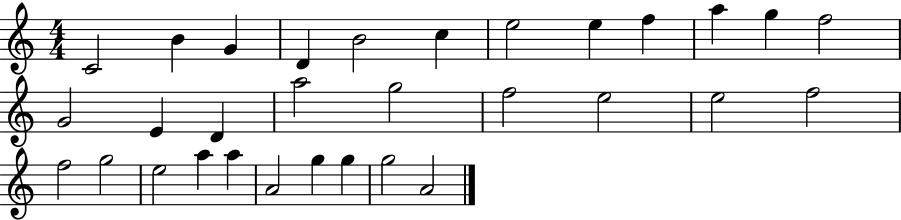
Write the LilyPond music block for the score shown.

{
  \clef treble
  \numericTimeSignature
  \time 4/4
  \key c \major
  c'2 b'4 g'4 | d'4 b'2 c''4 | e''2 e''4 f''4 | a''4 g''4 f''2 | \break g'2 e'4 d'4 | a''2 g''2 | f''2 e''2 | e''2 f''2 | \break f''2 g''2 | e''2 a''4 a''4 | a'2 g''4 g''4 | g''2 a'2 | \break \bar "|."
}